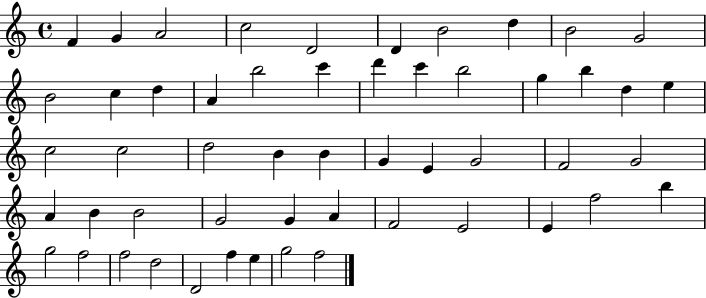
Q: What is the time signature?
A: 4/4